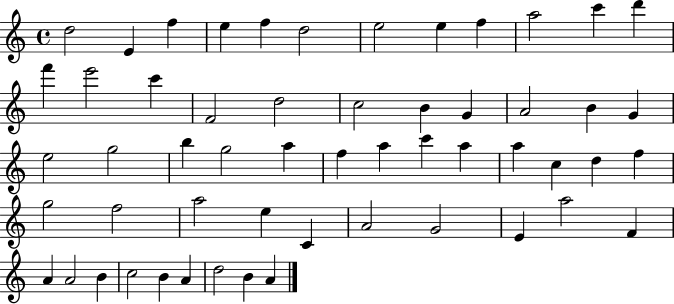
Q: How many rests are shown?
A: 0